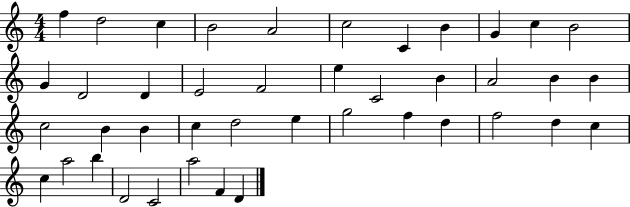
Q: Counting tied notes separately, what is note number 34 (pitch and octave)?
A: C5